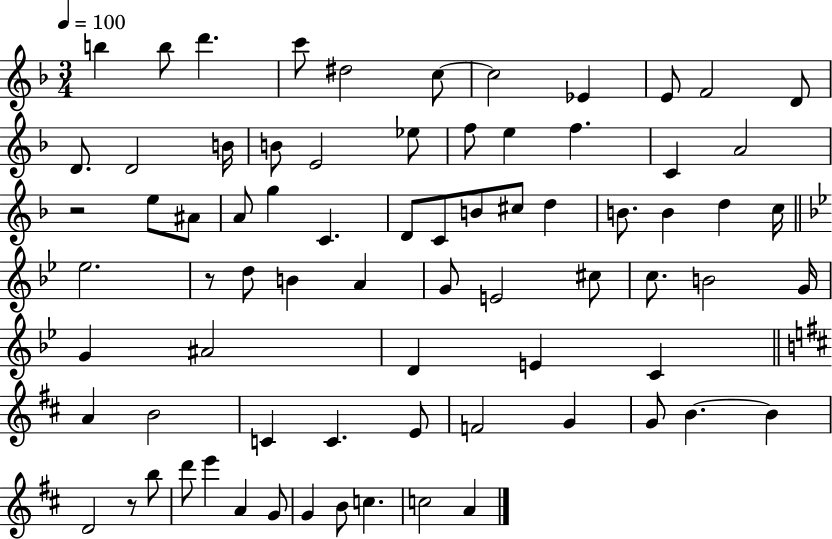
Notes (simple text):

B5/q B5/e D6/q. C6/e D#5/h C5/e C5/h Eb4/q E4/e F4/h D4/e D4/e. D4/h B4/s B4/e E4/h Eb5/e F5/e E5/q F5/q. C4/q A4/h R/h E5/e A#4/e A4/e G5/q C4/q. D4/e C4/e B4/e C#5/e D5/q B4/e. B4/q D5/q C5/s Eb5/h. R/e D5/e B4/q A4/q G4/e E4/h C#5/e C5/e. B4/h G4/s G4/q A#4/h D4/q E4/q C4/q A4/q B4/h C4/q C4/q. E4/e F4/h G4/q G4/e B4/q. B4/q D4/h R/e B5/e D6/e E6/q A4/q G4/e G4/q B4/e C5/q. C5/h A4/q